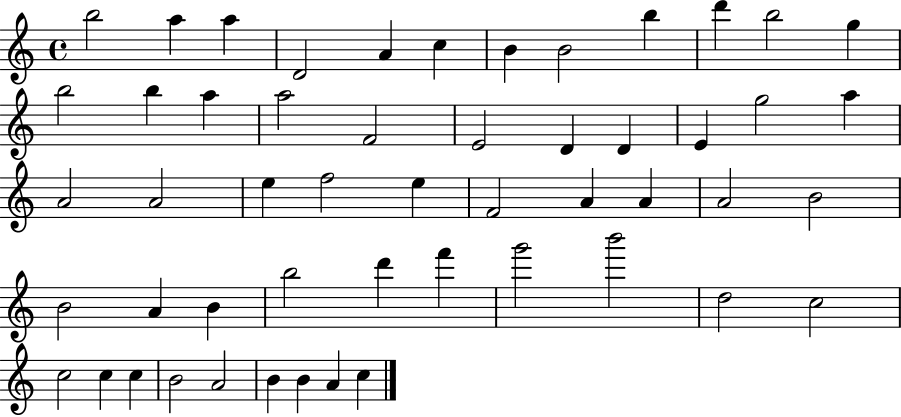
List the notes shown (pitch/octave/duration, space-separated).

B5/h A5/q A5/q D4/h A4/q C5/q B4/q B4/h B5/q D6/q B5/h G5/q B5/h B5/q A5/q A5/h F4/h E4/h D4/q D4/q E4/q G5/h A5/q A4/h A4/h E5/q F5/h E5/q F4/h A4/q A4/q A4/h B4/h B4/h A4/q B4/q B5/h D6/q F6/q G6/h B6/h D5/h C5/h C5/h C5/q C5/q B4/h A4/h B4/q B4/q A4/q C5/q